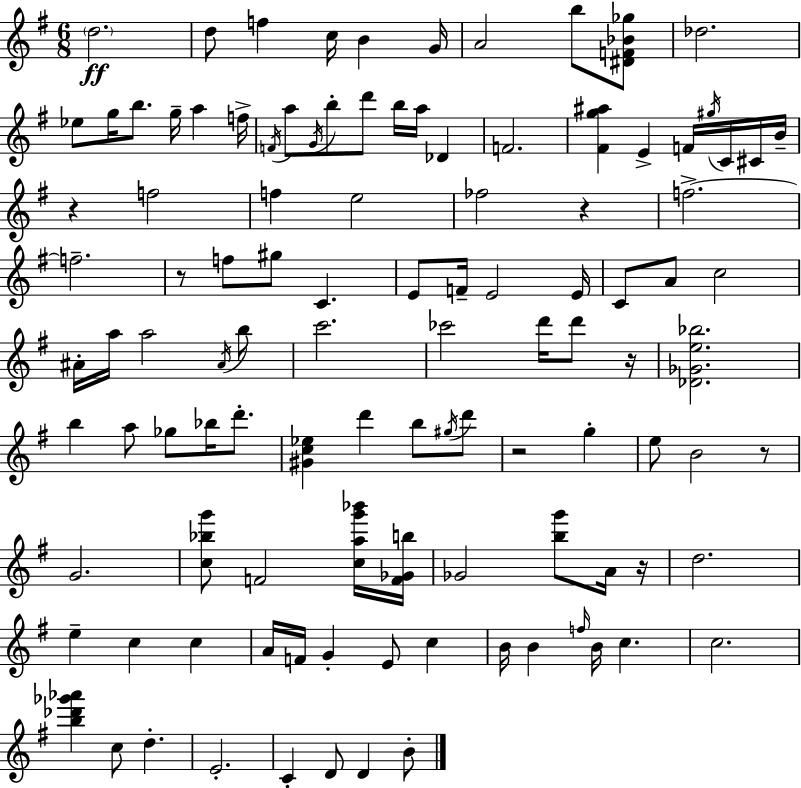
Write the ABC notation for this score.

X:1
T:
M:6/8
L:1/8
K:G
!ff!d6 | d =f2 c/2 B2 G/2 | A4 b [^D=F_B_g] | _d6 |
_e g/2 b3/2 !tenuto!g/2 a2 !accent!=f/2 | {/=F/2} a {/G/2} .b d' b/2 a/2 _D2 | =F6 | [Fg^a]2 !accent!E2 =F/2 {/^g/2} C/2 ^C/2 !tenuto!B/2 |
z2 =f4 | =f2 e4 | _f4 z2 | !accent!=f6- |
!tenuto!=f6 | z =f ^g C3 | E !tenuto!=F/2 E4 E/2 | C A c4 |
.^A/2 =a/2 =a4 {/^A/2} b | c'6 | _c'4 d'/2 d' z/2 | [_D_Ge_b]6 |
b2 a _g _b/2 .d'3/2 | [^Gc_e]2 d'2 b {/^g/2} d' | z4 .g2 | e B4 z |
G6 | [c_bg'] =F4 [cag'_b']/2 [=F_G=b]/2 | _G4 [b=g'] A/2 z/2 | d6 |
!tenuto!e2 c2 c2 | A/2 =F/2 .G2 E c2 | B/2 B2 {=f/2} B/2 c3 | c6 |
[b_d'_g'_a']2 c .=d3 | .E6 | .C2 D D2 .B |]